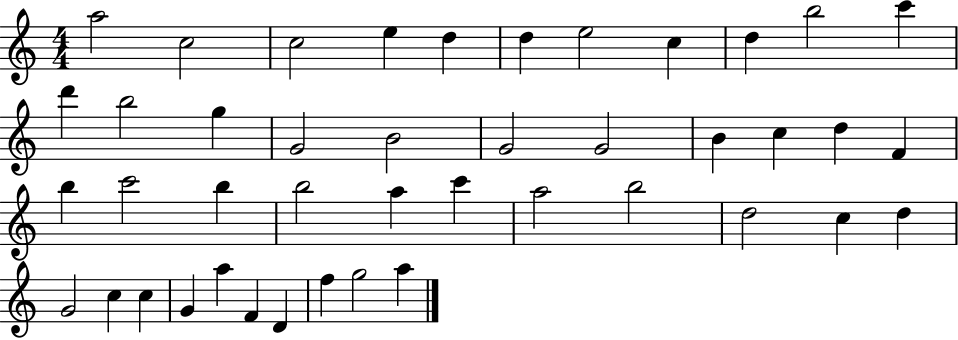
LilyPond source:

{
  \clef treble
  \numericTimeSignature
  \time 4/4
  \key c \major
  a''2 c''2 | c''2 e''4 d''4 | d''4 e''2 c''4 | d''4 b''2 c'''4 | \break d'''4 b''2 g''4 | g'2 b'2 | g'2 g'2 | b'4 c''4 d''4 f'4 | \break b''4 c'''2 b''4 | b''2 a''4 c'''4 | a''2 b''2 | d''2 c''4 d''4 | \break g'2 c''4 c''4 | g'4 a''4 f'4 d'4 | f''4 g''2 a''4 | \bar "|."
}